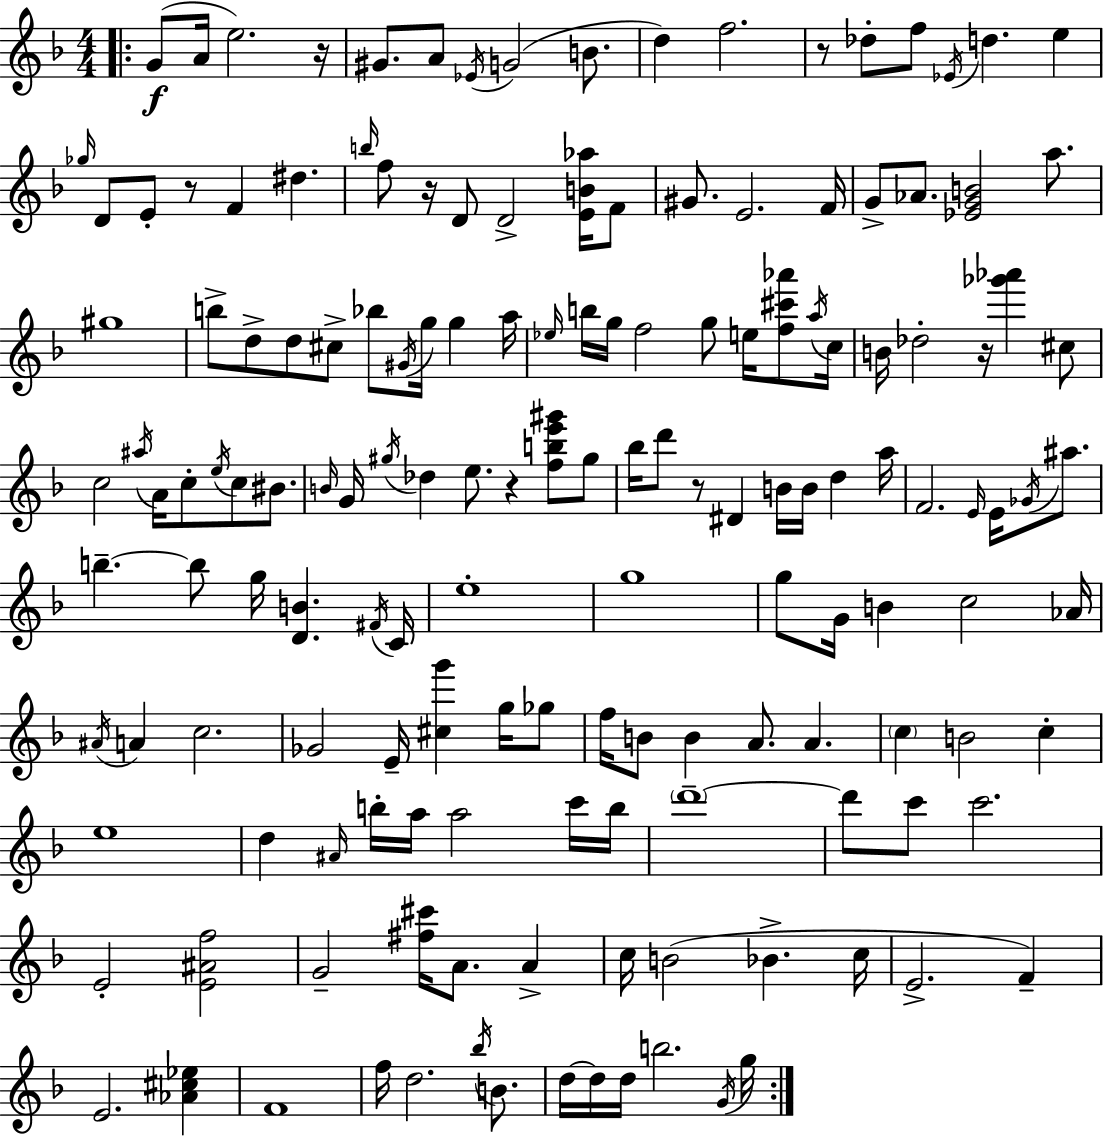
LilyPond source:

{
  \clef treble
  \numericTimeSignature
  \time 4/4
  \key f \major
  \repeat volta 2 { \bar ".|:" g'8(\f a'16 e''2.) r16 | gis'8. a'8 \acciaccatura { ees'16 }( g'2 b'8. | d''4) f''2. | r8 des''8-. f''8 \acciaccatura { ees'16 } d''4. e''4 | \break \grace { ges''16 } d'8 e'8-. r8 f'4 dis''4. | \grace { b''16 } f''8 r16 d'8 d'2-> <e' b' aes''>16 f'8 | gis'8. e'2. f'16 | g'8-> aes'8. <ees' g' b'>2 a''8. | \break gis''1 | b''8-> d''8-> d''8 cis''8-> bes''8 \acciaccatura { gis'16 } g''16 g''4 a''16 | \grace { ees''16 } b''16 g''16 f''2 g''8 e''16 <f'' cis''' aes'''>8 \acciaccatura { a''16 } c''16 | b'16 des''2-. r16 <ges''' aes'''>4 cis''8 | \break c''2 \acciaccatura { ais''16 } a'16 c''8-. \acciaccatura { e''16 } c''8 bis'8. | \grace { b'16 } g'16 \acciaccatura { gis''16 } des''4 e''8. r4 <f'' b'' e''' gis'''>8 gis''8 | bes''16 d'''8 r8 dis'4 b'16 b'16 d''4 a''16 | f'2. \grace { e'16 } e'16 \acciaccatura { ges'16 } ais''8. | \break b''4.--~ b''8 g''16 <d' b'>4. \acciaccatura { fis'16 } c'16 | e''1-. | g''1 | g''8 g'16 b'4 c''2 aes'16 | \break \acciaccatura { ais'16 } a'4 c''2. | ges'2 e'16-- <cis'' g'''>4 g''16 ges''8 | f''16 b'8 b'4 a'8. a'4. | \parenthesize c''4 b'2 c''4-. | \break e''1 | d''4 \grace { ais'16 } b''16-. a''16 a''2 c'''16 b''16 | \parenthesize d'''1--~ | d'''8 c'''8 c'''2. | \break e'2-. <e' ais' f''>2 | g'2-- <fis'' cis'''>16 a'8. a'4-> | c''16 b'2( bes'4.-> c''16 | e'2.-> f'4--) | \break e'2. <aes' cis'' ees''>4 | f'1 | f''16 d''2. \acciaccatura { bes''16 } b'8. | d''16~ d''16 d''16 b''2. \acciaccatura { g'16 } g''16 | \break }
}